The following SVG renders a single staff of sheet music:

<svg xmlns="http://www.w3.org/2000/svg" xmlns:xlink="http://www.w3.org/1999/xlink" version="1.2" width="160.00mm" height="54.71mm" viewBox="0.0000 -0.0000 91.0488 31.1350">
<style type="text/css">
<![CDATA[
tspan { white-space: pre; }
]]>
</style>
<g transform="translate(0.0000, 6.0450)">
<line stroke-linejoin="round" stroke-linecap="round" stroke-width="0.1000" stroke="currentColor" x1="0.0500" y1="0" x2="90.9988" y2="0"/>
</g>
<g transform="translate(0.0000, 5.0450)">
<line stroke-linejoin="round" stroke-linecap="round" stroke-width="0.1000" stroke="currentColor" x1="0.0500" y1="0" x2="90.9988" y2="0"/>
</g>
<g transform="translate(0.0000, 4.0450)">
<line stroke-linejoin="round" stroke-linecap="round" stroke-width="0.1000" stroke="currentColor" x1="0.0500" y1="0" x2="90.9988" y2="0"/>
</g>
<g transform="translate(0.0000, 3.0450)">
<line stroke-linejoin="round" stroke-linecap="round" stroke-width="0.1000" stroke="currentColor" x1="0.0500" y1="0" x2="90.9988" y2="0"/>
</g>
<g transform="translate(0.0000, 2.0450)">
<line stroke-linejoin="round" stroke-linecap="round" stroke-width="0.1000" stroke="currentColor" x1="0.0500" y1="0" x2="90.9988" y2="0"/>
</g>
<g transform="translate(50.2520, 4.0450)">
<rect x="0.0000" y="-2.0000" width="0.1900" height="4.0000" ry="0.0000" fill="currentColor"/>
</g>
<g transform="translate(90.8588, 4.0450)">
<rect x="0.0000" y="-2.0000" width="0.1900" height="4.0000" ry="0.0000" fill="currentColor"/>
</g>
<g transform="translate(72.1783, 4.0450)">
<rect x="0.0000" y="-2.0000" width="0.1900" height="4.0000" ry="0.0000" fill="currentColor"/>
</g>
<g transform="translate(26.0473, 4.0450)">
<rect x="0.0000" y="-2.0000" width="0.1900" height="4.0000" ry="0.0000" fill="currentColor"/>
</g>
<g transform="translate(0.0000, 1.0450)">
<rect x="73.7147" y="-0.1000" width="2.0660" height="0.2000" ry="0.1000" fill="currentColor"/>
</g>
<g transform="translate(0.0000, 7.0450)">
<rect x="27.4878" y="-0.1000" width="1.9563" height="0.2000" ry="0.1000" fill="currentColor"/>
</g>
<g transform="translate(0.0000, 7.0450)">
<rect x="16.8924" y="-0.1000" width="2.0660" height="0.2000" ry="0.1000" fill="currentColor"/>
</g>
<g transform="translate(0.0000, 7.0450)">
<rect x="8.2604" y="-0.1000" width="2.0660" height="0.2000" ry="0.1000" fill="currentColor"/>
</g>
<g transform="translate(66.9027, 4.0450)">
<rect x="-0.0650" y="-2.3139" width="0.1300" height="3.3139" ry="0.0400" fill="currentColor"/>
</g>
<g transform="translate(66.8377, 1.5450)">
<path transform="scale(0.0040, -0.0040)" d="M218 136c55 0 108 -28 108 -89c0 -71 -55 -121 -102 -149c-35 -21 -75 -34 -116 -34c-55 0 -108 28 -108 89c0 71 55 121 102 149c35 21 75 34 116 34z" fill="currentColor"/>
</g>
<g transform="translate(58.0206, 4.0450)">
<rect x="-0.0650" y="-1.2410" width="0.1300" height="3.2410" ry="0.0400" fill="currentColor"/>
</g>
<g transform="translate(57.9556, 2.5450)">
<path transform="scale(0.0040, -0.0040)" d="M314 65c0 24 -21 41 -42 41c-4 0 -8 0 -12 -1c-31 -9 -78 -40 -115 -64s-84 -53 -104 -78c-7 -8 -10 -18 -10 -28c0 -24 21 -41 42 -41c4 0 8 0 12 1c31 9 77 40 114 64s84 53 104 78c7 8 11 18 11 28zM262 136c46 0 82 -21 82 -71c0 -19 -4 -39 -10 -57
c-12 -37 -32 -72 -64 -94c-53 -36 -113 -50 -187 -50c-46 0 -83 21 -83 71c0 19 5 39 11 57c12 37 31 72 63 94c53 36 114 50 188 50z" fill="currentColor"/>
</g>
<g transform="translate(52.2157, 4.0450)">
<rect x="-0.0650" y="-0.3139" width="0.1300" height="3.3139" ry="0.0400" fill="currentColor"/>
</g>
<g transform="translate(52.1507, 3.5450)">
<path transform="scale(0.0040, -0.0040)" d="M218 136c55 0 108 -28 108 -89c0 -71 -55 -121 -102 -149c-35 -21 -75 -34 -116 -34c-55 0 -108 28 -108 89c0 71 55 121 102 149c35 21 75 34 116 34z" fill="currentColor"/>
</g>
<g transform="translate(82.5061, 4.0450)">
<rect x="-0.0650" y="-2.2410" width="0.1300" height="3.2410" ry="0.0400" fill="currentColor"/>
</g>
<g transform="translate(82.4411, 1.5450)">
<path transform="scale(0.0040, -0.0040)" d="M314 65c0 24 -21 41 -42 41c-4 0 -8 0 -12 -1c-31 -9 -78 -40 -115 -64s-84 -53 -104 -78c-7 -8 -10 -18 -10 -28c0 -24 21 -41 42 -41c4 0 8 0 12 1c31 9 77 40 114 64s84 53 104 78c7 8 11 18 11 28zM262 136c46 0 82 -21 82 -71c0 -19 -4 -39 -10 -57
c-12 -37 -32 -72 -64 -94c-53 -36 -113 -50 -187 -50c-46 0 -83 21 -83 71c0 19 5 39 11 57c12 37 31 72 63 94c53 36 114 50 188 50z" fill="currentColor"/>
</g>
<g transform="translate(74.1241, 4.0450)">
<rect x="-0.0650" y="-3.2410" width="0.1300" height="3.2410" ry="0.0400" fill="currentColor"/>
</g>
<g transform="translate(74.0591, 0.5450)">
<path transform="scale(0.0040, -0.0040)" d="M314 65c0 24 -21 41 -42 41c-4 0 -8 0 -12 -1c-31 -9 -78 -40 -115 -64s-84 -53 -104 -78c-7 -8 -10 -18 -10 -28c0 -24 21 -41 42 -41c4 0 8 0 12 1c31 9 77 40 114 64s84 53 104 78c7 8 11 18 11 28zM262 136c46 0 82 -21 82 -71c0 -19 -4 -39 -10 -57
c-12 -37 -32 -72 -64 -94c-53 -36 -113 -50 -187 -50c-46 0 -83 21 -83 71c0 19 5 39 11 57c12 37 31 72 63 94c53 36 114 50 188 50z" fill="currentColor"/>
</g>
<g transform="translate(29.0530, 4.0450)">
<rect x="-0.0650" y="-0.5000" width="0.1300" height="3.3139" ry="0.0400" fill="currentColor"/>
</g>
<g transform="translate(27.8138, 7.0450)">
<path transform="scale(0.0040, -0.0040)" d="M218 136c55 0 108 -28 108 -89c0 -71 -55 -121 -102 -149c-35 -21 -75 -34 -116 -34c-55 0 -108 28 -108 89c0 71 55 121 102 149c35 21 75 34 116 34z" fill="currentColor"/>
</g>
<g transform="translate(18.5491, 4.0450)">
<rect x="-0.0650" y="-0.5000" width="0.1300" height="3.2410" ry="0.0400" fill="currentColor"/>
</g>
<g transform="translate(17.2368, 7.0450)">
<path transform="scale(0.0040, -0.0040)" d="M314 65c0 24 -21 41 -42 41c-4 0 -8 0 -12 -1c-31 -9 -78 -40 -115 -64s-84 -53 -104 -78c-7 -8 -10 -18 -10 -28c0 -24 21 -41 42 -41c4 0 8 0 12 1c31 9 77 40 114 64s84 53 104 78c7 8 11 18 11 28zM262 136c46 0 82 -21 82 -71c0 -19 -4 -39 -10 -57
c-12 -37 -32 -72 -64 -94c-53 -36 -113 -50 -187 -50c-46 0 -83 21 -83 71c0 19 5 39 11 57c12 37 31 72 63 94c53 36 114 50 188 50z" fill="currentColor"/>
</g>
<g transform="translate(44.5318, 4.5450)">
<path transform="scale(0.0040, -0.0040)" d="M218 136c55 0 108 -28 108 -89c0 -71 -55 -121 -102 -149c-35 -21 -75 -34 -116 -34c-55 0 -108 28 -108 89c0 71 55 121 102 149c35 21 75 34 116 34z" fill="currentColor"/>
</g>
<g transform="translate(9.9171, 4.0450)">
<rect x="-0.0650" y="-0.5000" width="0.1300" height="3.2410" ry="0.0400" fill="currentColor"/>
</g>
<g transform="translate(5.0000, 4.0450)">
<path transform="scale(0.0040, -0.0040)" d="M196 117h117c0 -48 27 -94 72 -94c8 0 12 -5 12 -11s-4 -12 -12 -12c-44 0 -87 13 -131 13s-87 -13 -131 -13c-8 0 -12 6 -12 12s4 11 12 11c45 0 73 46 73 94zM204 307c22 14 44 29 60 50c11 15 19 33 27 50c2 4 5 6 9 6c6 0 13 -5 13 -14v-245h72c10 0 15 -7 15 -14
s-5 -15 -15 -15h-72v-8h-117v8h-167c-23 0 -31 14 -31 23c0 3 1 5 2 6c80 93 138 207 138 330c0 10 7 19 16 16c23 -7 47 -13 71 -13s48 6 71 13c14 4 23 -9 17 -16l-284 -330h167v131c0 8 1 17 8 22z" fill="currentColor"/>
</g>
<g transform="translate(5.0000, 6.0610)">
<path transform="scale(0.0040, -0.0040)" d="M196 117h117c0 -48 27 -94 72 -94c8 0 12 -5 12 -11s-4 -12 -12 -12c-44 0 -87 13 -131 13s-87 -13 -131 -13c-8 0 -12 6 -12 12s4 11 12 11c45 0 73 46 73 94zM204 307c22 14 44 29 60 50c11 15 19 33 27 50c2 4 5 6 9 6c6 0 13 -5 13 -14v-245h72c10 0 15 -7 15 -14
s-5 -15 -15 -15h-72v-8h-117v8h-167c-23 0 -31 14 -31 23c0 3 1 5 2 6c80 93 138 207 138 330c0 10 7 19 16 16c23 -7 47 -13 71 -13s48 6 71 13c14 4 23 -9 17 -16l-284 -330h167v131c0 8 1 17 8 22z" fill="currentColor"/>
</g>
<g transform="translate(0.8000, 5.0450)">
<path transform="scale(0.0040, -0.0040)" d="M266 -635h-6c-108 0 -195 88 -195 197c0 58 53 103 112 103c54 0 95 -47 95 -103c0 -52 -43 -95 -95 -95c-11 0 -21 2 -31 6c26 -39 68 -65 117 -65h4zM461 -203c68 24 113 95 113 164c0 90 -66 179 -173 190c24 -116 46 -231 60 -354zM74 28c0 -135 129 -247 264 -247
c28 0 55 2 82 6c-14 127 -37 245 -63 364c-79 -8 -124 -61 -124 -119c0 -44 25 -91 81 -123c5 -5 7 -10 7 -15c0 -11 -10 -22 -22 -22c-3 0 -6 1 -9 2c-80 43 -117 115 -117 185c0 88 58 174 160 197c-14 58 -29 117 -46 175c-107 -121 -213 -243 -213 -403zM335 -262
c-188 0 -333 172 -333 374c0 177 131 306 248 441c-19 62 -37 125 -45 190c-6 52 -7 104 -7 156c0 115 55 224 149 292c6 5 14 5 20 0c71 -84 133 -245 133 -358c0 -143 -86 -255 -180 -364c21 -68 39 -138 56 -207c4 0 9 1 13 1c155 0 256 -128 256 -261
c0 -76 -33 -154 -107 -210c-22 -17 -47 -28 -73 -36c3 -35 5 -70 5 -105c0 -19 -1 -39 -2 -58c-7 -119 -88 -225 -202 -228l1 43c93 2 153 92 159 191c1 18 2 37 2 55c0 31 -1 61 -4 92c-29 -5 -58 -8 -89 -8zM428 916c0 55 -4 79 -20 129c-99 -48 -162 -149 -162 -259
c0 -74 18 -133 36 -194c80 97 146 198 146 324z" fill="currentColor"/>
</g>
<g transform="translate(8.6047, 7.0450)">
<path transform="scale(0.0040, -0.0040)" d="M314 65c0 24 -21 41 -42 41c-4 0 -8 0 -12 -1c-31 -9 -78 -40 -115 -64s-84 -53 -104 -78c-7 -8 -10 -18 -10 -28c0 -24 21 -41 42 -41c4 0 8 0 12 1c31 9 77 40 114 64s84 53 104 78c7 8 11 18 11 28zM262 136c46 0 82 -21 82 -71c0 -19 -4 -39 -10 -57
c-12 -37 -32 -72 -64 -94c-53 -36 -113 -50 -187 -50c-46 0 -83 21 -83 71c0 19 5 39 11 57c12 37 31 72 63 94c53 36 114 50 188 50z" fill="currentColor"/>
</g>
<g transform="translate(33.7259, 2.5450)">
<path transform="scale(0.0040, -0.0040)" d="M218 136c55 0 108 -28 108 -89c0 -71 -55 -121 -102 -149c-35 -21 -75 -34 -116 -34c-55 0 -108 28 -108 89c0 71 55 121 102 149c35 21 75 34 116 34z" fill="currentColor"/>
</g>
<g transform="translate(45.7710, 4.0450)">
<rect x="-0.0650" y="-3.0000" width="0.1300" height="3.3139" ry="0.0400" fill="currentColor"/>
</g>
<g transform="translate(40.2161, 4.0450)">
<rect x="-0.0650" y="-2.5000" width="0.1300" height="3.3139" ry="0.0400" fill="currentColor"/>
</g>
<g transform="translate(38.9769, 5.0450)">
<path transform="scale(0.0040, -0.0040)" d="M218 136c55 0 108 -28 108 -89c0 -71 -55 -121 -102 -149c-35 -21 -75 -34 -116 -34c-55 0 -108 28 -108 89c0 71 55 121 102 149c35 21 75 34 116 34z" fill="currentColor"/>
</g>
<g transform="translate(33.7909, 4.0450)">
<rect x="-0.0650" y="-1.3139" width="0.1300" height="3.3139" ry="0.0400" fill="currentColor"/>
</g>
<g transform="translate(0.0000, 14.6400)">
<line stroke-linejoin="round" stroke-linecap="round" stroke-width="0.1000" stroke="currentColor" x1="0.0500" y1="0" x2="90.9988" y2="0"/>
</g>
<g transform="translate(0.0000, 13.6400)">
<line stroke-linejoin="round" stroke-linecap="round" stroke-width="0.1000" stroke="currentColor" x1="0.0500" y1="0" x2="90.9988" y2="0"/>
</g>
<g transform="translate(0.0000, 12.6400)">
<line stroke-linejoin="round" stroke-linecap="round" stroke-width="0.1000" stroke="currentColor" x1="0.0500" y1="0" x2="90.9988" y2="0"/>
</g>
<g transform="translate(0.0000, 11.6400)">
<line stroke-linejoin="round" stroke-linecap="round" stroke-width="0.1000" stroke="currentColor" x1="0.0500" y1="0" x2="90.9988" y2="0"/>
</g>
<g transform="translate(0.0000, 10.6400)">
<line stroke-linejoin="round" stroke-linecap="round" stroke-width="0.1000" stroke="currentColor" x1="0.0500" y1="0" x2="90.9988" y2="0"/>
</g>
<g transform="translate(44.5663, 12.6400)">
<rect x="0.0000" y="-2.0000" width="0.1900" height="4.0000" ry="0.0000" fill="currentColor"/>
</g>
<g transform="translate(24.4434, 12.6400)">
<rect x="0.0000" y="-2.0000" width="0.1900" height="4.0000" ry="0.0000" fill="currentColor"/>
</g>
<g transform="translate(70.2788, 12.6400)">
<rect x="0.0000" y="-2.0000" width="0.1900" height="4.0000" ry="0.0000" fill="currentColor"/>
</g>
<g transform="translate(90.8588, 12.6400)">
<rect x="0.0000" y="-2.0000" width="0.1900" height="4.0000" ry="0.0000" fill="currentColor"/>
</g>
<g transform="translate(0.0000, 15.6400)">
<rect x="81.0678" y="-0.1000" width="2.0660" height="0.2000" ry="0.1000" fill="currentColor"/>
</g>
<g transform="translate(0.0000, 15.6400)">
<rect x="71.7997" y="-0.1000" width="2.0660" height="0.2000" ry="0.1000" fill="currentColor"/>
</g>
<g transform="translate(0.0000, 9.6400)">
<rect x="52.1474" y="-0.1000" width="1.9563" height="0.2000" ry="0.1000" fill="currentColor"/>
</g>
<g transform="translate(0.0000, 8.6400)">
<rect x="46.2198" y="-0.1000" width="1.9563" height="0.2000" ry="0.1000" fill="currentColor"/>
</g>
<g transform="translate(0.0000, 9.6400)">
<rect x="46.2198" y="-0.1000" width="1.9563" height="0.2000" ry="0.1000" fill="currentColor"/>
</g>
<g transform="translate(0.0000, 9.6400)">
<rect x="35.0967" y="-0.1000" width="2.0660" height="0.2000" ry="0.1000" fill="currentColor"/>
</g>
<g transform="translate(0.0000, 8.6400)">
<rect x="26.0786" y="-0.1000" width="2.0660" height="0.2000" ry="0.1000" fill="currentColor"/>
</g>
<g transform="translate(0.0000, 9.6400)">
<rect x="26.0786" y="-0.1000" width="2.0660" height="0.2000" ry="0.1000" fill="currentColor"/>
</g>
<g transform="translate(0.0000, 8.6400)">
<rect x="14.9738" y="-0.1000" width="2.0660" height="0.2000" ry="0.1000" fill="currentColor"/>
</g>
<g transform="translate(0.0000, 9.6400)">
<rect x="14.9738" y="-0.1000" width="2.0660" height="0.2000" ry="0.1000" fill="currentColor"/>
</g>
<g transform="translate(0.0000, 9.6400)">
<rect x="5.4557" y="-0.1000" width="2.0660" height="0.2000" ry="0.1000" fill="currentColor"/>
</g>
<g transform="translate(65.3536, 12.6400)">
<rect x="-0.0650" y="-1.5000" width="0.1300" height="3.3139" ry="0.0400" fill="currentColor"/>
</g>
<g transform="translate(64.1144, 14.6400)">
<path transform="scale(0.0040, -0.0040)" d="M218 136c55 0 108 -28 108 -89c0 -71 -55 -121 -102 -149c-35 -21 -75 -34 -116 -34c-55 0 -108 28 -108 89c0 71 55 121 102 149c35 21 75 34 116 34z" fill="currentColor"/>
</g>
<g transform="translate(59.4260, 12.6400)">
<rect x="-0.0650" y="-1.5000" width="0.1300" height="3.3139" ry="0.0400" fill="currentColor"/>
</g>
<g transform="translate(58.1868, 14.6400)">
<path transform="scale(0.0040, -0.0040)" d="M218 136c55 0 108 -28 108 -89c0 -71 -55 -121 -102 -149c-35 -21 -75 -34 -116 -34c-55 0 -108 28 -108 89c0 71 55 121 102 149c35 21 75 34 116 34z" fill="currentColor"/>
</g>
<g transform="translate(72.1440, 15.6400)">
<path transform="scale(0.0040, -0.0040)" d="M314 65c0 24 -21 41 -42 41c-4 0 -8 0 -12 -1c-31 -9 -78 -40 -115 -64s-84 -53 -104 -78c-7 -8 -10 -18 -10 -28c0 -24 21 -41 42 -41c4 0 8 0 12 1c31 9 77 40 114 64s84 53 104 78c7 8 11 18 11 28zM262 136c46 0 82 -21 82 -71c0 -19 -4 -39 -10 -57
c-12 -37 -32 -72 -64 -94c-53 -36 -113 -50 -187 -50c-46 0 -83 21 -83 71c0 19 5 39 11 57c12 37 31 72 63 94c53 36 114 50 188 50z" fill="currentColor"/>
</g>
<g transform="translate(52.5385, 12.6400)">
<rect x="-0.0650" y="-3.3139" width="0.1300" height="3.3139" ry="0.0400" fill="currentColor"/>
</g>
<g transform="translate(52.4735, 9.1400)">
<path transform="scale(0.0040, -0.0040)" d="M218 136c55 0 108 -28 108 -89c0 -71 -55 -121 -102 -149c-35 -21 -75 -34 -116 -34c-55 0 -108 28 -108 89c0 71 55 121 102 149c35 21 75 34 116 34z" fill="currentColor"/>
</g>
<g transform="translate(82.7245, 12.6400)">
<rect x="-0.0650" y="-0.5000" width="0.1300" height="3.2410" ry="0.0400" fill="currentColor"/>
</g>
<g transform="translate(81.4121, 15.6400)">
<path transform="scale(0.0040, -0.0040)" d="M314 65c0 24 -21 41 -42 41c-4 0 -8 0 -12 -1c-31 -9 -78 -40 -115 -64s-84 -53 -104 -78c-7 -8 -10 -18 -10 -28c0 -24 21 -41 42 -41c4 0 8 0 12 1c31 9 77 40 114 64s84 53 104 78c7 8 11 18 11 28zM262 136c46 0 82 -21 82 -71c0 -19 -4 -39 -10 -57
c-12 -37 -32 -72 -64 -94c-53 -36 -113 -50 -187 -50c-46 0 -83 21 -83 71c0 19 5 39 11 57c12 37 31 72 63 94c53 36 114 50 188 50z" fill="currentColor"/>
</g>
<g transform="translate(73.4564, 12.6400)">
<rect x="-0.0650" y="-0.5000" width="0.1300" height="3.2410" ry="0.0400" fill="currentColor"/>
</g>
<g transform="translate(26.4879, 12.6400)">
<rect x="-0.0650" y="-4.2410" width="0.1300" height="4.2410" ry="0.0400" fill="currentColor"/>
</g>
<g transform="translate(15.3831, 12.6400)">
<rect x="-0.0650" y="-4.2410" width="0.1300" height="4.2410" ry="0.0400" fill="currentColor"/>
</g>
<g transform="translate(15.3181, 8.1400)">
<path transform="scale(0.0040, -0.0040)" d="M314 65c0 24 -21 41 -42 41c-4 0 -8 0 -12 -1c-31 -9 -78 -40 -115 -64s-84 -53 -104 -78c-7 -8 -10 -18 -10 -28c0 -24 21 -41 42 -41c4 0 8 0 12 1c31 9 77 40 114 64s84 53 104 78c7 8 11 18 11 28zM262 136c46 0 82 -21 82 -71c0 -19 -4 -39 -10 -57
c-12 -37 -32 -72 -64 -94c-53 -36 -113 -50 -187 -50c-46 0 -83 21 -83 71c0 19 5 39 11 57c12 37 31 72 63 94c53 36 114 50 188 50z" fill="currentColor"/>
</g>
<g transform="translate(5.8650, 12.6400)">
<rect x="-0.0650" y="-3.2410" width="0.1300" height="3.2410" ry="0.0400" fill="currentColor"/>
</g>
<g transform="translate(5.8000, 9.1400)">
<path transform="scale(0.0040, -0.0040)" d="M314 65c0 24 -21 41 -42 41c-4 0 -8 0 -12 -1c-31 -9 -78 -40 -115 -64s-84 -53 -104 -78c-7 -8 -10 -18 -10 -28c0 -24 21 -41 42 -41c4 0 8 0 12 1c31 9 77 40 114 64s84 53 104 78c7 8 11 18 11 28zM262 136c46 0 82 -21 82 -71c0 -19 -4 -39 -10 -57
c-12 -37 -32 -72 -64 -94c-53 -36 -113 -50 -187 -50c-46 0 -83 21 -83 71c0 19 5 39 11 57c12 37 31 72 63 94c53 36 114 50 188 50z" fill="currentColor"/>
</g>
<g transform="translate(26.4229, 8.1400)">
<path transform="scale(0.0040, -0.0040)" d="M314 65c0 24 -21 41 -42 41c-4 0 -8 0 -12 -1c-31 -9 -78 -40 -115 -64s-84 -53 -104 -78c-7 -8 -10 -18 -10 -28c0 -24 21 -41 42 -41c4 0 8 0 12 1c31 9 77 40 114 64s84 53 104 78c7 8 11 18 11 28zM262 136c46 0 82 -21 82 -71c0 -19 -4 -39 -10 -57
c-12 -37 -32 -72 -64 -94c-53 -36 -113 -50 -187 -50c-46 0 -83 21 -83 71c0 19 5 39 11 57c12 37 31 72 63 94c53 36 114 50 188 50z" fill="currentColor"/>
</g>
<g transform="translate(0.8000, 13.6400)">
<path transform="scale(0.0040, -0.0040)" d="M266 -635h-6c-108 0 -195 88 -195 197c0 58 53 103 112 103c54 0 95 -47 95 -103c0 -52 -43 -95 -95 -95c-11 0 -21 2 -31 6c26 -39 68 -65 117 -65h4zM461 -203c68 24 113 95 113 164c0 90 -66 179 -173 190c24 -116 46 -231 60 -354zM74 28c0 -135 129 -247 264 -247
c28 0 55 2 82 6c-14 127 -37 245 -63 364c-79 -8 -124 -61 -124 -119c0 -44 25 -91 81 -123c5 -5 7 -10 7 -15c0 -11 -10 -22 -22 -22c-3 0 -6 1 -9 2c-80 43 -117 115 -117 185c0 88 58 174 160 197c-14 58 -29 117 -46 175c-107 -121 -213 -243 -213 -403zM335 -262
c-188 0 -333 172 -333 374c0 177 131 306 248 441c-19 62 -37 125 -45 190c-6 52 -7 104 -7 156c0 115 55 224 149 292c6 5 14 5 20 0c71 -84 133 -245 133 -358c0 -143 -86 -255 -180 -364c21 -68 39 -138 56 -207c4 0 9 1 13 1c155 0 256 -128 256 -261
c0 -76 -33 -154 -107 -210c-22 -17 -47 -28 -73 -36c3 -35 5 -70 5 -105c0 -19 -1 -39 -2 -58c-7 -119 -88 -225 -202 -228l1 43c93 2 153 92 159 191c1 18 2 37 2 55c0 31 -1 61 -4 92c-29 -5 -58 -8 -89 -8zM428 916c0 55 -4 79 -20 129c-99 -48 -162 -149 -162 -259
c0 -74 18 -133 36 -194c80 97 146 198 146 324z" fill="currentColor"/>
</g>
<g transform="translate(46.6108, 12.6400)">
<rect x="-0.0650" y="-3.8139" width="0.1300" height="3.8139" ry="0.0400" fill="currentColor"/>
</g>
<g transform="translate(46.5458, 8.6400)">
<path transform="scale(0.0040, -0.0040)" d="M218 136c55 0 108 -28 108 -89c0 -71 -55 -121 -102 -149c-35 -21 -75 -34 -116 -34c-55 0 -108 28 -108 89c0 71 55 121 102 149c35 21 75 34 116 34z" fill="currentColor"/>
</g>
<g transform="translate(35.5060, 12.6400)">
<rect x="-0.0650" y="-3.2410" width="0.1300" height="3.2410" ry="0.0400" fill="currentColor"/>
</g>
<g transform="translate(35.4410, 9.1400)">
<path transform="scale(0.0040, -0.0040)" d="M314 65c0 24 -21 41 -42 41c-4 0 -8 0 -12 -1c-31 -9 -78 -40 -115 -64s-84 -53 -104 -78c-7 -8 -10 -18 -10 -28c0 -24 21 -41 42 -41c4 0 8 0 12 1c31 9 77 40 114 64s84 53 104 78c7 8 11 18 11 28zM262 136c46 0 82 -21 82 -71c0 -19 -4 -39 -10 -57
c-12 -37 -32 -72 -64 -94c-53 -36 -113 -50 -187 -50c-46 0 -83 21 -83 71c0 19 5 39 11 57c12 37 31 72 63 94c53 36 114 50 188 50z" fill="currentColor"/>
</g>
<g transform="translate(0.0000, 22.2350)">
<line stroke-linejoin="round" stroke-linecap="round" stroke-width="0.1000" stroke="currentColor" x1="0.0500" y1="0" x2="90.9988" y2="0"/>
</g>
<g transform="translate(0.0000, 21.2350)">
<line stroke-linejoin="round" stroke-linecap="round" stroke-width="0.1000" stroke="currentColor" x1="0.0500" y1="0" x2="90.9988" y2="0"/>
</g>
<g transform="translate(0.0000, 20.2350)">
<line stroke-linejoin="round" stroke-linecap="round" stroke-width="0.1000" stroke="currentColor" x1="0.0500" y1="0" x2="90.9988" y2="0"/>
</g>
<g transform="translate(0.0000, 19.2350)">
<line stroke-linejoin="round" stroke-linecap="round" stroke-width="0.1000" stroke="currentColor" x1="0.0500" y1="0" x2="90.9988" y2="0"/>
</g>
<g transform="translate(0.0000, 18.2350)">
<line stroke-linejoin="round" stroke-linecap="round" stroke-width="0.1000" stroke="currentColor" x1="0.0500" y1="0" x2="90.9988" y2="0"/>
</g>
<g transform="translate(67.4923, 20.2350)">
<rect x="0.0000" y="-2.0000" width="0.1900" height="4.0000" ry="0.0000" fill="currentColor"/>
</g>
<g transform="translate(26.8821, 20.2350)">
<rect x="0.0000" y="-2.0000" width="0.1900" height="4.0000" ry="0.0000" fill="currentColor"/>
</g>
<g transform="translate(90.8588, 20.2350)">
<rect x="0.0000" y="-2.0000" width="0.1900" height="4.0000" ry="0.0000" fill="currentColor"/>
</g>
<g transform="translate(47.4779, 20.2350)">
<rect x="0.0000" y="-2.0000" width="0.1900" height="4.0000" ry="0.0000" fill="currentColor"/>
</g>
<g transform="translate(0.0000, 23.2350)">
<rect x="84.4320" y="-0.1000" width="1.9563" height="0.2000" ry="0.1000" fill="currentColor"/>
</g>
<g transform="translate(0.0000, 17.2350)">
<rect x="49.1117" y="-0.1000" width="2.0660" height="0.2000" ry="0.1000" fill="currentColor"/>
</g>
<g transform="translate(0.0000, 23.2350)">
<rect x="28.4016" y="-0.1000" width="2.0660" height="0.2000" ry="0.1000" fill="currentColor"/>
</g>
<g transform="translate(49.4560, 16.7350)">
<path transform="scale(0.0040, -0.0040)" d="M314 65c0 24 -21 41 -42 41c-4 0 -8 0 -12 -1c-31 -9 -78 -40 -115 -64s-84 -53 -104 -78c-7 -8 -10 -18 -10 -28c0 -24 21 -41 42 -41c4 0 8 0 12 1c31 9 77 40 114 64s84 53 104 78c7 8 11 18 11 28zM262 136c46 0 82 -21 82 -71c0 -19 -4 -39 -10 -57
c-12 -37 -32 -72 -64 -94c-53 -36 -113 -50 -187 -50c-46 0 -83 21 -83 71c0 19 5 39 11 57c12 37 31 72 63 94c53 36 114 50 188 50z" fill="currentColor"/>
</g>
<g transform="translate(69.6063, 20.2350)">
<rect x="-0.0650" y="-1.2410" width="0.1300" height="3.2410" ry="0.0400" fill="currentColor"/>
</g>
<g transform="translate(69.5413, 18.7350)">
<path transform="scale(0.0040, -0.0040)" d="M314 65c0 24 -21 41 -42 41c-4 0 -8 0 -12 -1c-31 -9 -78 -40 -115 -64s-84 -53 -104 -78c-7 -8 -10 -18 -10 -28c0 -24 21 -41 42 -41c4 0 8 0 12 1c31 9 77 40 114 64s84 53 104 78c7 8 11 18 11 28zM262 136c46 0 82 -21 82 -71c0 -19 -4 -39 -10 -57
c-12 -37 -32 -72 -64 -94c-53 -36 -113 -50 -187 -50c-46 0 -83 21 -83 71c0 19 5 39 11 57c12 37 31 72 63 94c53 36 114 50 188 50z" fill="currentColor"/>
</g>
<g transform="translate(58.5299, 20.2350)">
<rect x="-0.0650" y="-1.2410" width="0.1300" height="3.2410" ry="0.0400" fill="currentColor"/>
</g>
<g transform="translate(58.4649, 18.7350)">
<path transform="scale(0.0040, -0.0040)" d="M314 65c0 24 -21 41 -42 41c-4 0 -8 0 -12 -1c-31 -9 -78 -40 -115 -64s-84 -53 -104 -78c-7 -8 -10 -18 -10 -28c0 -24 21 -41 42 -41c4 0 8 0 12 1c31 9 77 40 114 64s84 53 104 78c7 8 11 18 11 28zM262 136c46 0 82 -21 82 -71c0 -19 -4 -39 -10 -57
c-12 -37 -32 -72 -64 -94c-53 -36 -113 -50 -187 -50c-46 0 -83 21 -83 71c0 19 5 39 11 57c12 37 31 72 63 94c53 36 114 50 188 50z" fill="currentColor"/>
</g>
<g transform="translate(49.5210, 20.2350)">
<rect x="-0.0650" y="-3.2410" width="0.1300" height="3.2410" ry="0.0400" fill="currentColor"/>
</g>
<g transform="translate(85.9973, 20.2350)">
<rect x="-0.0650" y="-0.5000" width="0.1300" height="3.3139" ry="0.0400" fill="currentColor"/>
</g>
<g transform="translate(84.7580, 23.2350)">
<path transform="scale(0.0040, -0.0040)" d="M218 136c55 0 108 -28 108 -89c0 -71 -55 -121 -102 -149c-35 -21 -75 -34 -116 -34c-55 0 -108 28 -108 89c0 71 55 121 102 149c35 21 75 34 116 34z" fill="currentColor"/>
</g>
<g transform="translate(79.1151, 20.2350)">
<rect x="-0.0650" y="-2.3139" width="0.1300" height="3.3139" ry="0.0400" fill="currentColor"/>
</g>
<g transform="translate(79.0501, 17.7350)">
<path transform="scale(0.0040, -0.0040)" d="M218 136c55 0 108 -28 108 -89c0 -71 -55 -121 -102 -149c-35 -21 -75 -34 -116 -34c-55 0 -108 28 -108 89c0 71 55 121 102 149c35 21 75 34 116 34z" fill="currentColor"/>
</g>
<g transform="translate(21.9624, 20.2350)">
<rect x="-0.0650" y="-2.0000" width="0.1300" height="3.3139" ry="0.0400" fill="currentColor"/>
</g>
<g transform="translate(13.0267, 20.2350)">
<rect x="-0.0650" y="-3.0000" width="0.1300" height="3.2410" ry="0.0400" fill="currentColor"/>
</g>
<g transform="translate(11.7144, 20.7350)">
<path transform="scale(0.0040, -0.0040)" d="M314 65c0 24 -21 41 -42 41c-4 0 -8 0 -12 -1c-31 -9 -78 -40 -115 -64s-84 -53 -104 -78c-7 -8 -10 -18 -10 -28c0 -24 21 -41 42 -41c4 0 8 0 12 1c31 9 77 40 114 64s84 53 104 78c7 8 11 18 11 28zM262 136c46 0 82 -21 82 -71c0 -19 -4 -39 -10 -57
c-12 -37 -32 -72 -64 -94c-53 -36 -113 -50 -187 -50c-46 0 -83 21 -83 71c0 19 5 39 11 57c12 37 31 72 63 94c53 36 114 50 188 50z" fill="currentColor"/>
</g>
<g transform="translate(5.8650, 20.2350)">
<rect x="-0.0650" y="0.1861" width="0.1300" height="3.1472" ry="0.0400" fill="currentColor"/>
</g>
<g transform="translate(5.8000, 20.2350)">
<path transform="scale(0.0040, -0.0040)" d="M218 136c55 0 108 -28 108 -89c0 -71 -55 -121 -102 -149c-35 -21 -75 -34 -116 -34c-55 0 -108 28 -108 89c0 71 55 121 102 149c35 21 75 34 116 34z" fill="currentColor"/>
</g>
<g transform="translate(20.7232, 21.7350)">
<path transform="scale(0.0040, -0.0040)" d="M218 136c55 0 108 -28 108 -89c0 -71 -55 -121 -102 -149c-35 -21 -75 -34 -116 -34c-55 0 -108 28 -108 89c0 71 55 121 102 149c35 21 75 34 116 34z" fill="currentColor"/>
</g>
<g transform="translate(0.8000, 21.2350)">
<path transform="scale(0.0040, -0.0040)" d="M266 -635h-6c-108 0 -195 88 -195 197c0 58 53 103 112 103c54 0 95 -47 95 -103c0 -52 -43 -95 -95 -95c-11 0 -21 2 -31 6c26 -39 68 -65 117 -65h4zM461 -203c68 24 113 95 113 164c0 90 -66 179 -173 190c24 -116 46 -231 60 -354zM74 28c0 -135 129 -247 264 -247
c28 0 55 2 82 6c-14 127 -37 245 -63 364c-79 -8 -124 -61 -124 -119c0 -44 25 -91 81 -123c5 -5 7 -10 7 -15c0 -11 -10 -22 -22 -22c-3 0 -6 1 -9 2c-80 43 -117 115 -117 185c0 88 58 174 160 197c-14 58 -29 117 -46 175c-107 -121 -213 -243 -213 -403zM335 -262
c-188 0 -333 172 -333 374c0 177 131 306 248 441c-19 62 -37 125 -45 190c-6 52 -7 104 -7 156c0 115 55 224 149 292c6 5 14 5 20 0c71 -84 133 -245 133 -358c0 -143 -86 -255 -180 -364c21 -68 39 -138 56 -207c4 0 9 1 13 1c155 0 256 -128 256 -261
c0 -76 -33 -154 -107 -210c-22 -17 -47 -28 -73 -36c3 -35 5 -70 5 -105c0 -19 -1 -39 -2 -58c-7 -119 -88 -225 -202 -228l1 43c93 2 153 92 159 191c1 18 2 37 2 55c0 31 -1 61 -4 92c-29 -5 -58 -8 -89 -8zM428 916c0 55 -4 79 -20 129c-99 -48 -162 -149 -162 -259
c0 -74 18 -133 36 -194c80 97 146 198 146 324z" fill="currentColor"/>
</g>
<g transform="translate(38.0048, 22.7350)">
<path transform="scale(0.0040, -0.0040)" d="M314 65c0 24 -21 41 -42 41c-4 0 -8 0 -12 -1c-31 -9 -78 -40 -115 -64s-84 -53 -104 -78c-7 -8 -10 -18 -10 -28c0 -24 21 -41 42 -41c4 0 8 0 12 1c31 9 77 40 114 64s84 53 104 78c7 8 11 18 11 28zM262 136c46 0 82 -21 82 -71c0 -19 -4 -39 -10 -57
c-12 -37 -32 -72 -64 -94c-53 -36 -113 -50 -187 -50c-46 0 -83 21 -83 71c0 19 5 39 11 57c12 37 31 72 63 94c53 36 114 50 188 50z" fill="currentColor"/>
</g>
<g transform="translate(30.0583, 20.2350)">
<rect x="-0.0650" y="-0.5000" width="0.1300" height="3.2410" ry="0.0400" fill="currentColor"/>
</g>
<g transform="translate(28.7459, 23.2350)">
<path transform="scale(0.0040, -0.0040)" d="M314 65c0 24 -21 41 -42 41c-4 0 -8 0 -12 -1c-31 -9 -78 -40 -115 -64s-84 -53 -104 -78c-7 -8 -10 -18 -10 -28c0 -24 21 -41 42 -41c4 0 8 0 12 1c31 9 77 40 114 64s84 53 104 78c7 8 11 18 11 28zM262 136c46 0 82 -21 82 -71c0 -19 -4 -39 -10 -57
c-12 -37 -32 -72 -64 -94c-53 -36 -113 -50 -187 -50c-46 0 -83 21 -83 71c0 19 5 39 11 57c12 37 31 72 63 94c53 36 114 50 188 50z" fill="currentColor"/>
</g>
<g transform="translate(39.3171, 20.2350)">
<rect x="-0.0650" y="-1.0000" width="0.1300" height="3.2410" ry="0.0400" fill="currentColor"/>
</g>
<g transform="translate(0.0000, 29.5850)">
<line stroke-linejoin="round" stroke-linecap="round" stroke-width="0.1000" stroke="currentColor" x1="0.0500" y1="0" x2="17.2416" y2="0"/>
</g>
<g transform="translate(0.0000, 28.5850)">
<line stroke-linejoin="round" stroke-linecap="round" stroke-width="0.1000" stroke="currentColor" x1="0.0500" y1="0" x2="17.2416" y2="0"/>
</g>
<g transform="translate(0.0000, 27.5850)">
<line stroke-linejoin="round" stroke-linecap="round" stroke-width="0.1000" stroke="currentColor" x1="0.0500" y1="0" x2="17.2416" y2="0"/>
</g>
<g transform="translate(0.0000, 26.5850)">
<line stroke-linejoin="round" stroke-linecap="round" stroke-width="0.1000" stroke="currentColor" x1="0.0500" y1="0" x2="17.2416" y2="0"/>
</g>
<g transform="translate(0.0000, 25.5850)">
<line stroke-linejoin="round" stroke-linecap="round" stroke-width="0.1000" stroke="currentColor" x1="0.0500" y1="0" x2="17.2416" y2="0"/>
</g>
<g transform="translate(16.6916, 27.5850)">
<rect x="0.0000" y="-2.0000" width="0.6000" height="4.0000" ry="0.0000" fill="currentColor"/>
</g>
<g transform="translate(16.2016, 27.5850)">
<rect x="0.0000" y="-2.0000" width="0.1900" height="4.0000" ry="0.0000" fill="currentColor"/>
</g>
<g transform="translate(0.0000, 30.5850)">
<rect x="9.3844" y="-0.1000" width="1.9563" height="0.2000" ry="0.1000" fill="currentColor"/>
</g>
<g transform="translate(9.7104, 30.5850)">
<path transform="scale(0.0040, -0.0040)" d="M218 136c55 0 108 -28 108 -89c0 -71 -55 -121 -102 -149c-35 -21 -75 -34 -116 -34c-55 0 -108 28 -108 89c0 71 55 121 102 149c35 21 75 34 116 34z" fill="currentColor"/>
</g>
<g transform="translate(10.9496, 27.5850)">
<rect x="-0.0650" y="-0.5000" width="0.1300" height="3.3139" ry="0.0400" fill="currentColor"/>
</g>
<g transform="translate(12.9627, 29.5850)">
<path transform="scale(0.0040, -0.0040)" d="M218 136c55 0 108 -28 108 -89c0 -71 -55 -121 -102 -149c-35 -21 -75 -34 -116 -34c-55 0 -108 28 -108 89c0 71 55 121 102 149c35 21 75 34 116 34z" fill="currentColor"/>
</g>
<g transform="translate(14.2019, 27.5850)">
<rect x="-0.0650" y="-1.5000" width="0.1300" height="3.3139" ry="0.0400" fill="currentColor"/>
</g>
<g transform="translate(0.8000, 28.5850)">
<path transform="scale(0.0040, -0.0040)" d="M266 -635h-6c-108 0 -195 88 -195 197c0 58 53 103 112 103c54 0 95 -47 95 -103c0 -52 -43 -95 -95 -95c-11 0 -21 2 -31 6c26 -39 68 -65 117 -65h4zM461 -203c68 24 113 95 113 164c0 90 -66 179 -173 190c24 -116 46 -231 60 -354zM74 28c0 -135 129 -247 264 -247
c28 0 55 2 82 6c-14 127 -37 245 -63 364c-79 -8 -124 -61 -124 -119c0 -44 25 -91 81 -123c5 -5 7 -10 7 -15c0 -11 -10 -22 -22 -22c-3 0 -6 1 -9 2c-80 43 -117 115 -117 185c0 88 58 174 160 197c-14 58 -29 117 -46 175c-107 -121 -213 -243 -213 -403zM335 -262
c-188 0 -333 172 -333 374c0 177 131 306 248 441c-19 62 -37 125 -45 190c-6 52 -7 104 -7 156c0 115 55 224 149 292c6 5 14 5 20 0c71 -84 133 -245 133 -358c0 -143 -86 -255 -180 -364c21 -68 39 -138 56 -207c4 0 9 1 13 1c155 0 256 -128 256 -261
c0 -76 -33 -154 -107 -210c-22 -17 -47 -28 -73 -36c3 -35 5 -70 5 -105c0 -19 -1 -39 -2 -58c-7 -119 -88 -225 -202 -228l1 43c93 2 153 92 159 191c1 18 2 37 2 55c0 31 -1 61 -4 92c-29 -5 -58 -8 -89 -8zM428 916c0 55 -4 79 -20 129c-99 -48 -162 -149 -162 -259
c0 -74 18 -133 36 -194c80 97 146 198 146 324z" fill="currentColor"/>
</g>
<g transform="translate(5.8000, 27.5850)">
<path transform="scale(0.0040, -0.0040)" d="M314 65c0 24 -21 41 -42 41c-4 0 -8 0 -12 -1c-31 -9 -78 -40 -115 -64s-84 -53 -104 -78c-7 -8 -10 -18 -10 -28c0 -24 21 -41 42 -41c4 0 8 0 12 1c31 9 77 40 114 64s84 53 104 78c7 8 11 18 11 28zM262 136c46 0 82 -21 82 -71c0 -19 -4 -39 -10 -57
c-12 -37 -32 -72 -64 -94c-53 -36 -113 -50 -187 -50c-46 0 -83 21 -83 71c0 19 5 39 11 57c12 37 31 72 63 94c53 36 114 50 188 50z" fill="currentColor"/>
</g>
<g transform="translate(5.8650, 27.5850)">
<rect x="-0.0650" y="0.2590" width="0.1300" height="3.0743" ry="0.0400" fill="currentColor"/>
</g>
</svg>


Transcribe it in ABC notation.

X:1
T:
M:4/4
L:1/8
K:C
C4 C4 | C2 e2 G2 A2 | c2 e4 g2 | b4 g4 |
b4 d'4 | d'4 b4 | c'2 b2 E2 E2 | C4 C4 |
B2 A4 F2 | C4 D4 | b4 e4 | e4 g2 C2 |
B4 C2 E2 |]